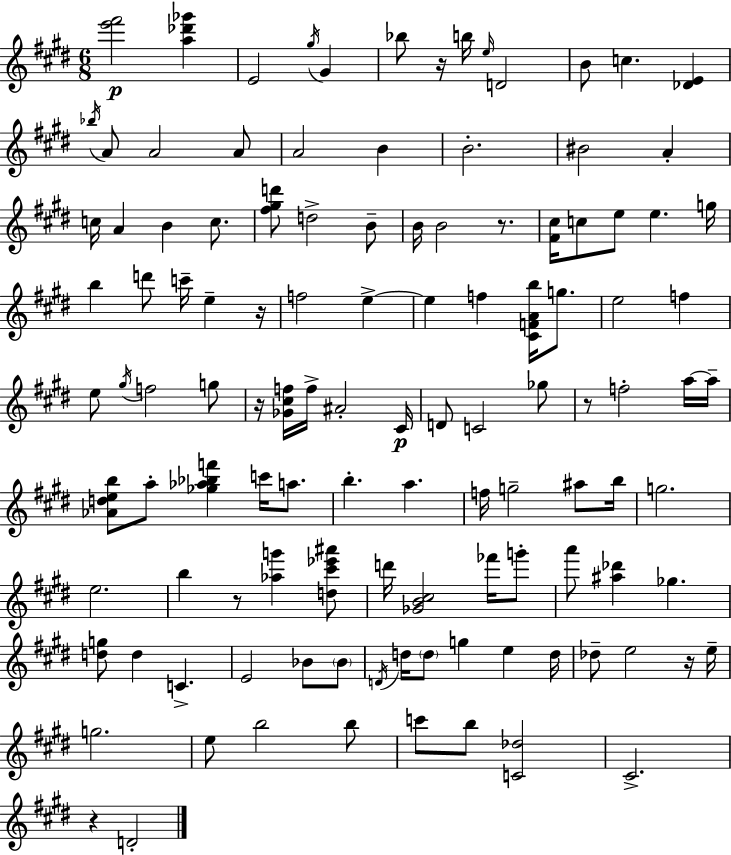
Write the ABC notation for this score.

X:1
T:
M:6/8
L:1/8
K:E
!p![e'f']4 [a_d'_g']2 | E4 {/g/2} G2 | _b z/2 =b/2 {e/2} =D4 | B =c3 [_DE]2 |
{/_b/2} A A4 A | A4 B2 | .B6 | ^B4 .A2 |
=c/2 A2 B2 =c3/2 | [fg=d'] !accent!=d4 !tenuto!B | B/2 B4 z3/2 | [Fc]/2 =c e e3 =g/2 |
b2 =d' !tenuto!=c'/2 !tenuto!e2 z/2 | =f4 !accent!e2- | e2 =f2 [C=FAb]/2 =g3/2 | e4 =f2 |
e {/g/2} =f4 =g | z/2 [_Gc=f]/2 !accent!=f/2 .^A4 !p!C/2 | =D =C4 _g | z .=f4 a/2- !tenuto!a/2 |
[_A=deb] .=a [_g_a_b=f']2 =c'/2 =a3/2 | .b3 a3 | =f/2 !tenuto!=g4 ^a b/2 | =g6 |
e6 | b2 z [_a=g']2 [=dc'_e'^a'] | =d'/2 [_GBc]4 _f'/2 .=g' | a' [^a_d']2 _g3 |
[=d=g] =d2 !accent!=C3 | E4 _B _B | {/=D/2} =d/2 =d =g2 e2 =d/2 | !tenuto!_d e4 z/2 !tenuto!e/2 |
=g6 | e b4 b | =c' b [=C_d]4 | !accent!C6 |
z2 .=D4 |]